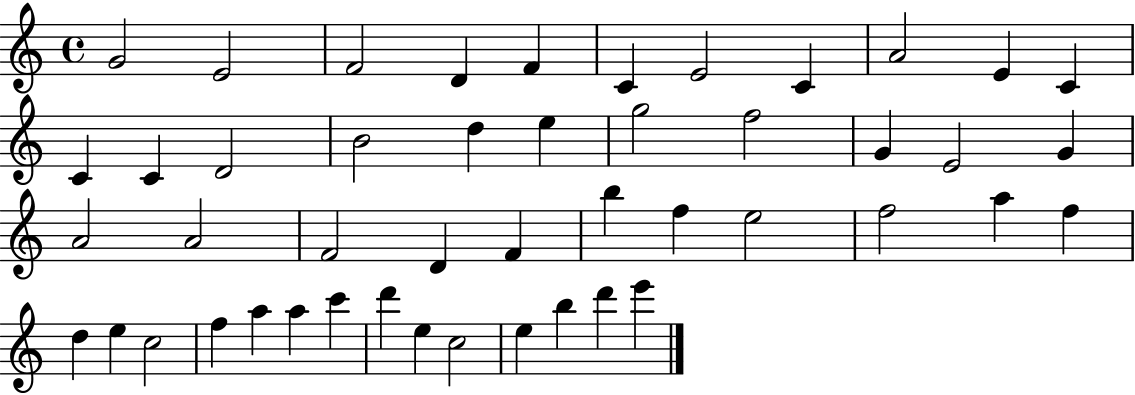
X:1
T:
M:C
L:1/8
K:C
G4 E4 | F4 D2 F2 | C2 E4 C2 | A4 E2 C2 |
C2 C2 D4 | B4 d2 e2 | g4 f4 | G2 E4 G2 |
A4 A4 | F4 D2 F2 | b2 f2 e4 | f4 a2 f2 |
d2 e2 c4 | f2 a2 a2 c'2 | d'2 e2 c4 | e2 b2 d'2 e'2 |]